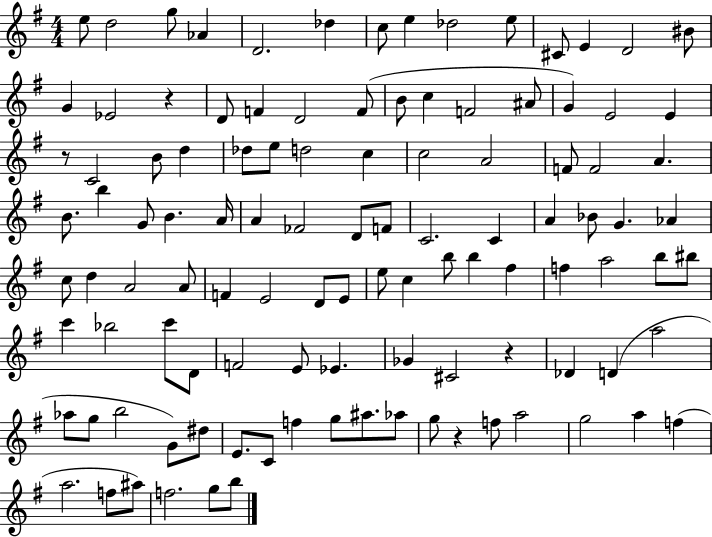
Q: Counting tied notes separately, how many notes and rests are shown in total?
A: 110